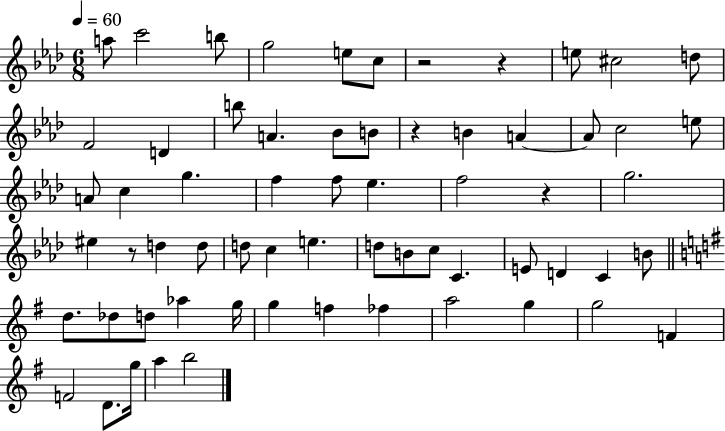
X:1
T:
M:6/8
L:1/8
Q:1/4=60
K:Ab
=a c'4 =b | g4 =e c | z4 z2 | =e ^c4 =d |
F4 =D2 | =b =A3 _B =B | z2 =B2 =A2- | =A c4 =e |
=A c2 g3 | f2 f e3 | f4 z2 | g6 |
^e2 z =d2 =d | =d c2 =e3 | =d =B c C3 | =E =D2 C2 =B ||
K:G
d3/2 _d =d _a2 g/2 | g2 =f2 _f2 | a4 g2 | g4 =F2 |
=F4 D3/2 g/2 | a2 b4 |]